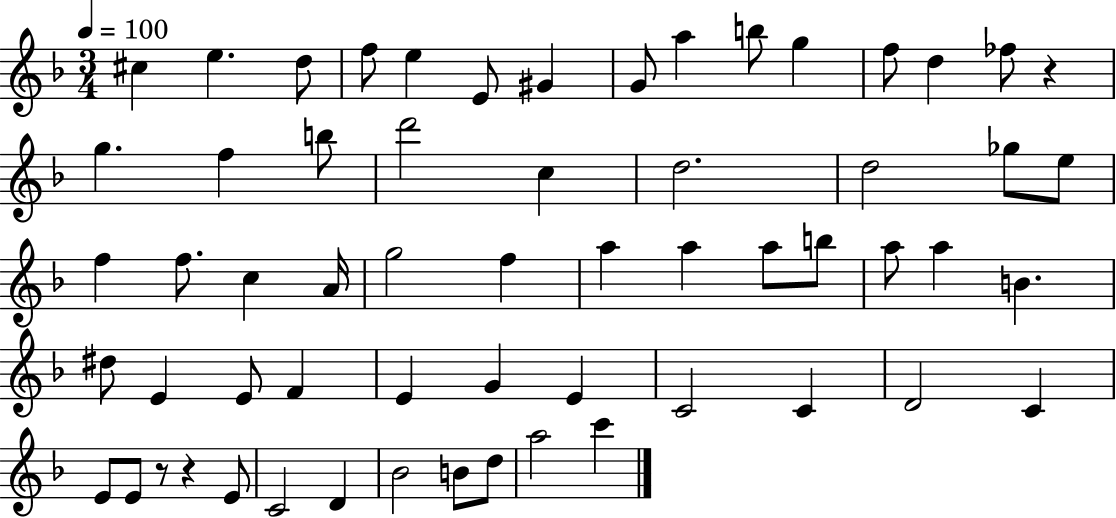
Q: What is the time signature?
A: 3/4